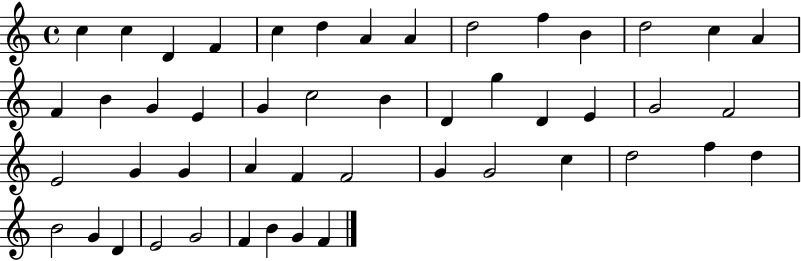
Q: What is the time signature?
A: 4/4